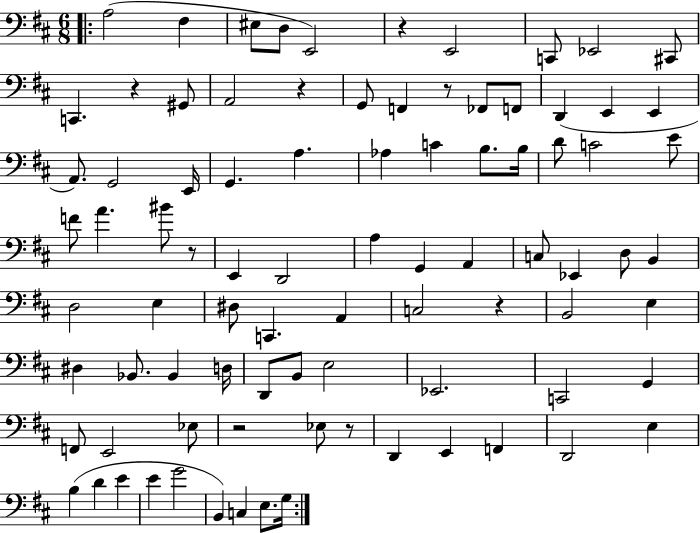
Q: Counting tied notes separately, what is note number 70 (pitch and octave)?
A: E3